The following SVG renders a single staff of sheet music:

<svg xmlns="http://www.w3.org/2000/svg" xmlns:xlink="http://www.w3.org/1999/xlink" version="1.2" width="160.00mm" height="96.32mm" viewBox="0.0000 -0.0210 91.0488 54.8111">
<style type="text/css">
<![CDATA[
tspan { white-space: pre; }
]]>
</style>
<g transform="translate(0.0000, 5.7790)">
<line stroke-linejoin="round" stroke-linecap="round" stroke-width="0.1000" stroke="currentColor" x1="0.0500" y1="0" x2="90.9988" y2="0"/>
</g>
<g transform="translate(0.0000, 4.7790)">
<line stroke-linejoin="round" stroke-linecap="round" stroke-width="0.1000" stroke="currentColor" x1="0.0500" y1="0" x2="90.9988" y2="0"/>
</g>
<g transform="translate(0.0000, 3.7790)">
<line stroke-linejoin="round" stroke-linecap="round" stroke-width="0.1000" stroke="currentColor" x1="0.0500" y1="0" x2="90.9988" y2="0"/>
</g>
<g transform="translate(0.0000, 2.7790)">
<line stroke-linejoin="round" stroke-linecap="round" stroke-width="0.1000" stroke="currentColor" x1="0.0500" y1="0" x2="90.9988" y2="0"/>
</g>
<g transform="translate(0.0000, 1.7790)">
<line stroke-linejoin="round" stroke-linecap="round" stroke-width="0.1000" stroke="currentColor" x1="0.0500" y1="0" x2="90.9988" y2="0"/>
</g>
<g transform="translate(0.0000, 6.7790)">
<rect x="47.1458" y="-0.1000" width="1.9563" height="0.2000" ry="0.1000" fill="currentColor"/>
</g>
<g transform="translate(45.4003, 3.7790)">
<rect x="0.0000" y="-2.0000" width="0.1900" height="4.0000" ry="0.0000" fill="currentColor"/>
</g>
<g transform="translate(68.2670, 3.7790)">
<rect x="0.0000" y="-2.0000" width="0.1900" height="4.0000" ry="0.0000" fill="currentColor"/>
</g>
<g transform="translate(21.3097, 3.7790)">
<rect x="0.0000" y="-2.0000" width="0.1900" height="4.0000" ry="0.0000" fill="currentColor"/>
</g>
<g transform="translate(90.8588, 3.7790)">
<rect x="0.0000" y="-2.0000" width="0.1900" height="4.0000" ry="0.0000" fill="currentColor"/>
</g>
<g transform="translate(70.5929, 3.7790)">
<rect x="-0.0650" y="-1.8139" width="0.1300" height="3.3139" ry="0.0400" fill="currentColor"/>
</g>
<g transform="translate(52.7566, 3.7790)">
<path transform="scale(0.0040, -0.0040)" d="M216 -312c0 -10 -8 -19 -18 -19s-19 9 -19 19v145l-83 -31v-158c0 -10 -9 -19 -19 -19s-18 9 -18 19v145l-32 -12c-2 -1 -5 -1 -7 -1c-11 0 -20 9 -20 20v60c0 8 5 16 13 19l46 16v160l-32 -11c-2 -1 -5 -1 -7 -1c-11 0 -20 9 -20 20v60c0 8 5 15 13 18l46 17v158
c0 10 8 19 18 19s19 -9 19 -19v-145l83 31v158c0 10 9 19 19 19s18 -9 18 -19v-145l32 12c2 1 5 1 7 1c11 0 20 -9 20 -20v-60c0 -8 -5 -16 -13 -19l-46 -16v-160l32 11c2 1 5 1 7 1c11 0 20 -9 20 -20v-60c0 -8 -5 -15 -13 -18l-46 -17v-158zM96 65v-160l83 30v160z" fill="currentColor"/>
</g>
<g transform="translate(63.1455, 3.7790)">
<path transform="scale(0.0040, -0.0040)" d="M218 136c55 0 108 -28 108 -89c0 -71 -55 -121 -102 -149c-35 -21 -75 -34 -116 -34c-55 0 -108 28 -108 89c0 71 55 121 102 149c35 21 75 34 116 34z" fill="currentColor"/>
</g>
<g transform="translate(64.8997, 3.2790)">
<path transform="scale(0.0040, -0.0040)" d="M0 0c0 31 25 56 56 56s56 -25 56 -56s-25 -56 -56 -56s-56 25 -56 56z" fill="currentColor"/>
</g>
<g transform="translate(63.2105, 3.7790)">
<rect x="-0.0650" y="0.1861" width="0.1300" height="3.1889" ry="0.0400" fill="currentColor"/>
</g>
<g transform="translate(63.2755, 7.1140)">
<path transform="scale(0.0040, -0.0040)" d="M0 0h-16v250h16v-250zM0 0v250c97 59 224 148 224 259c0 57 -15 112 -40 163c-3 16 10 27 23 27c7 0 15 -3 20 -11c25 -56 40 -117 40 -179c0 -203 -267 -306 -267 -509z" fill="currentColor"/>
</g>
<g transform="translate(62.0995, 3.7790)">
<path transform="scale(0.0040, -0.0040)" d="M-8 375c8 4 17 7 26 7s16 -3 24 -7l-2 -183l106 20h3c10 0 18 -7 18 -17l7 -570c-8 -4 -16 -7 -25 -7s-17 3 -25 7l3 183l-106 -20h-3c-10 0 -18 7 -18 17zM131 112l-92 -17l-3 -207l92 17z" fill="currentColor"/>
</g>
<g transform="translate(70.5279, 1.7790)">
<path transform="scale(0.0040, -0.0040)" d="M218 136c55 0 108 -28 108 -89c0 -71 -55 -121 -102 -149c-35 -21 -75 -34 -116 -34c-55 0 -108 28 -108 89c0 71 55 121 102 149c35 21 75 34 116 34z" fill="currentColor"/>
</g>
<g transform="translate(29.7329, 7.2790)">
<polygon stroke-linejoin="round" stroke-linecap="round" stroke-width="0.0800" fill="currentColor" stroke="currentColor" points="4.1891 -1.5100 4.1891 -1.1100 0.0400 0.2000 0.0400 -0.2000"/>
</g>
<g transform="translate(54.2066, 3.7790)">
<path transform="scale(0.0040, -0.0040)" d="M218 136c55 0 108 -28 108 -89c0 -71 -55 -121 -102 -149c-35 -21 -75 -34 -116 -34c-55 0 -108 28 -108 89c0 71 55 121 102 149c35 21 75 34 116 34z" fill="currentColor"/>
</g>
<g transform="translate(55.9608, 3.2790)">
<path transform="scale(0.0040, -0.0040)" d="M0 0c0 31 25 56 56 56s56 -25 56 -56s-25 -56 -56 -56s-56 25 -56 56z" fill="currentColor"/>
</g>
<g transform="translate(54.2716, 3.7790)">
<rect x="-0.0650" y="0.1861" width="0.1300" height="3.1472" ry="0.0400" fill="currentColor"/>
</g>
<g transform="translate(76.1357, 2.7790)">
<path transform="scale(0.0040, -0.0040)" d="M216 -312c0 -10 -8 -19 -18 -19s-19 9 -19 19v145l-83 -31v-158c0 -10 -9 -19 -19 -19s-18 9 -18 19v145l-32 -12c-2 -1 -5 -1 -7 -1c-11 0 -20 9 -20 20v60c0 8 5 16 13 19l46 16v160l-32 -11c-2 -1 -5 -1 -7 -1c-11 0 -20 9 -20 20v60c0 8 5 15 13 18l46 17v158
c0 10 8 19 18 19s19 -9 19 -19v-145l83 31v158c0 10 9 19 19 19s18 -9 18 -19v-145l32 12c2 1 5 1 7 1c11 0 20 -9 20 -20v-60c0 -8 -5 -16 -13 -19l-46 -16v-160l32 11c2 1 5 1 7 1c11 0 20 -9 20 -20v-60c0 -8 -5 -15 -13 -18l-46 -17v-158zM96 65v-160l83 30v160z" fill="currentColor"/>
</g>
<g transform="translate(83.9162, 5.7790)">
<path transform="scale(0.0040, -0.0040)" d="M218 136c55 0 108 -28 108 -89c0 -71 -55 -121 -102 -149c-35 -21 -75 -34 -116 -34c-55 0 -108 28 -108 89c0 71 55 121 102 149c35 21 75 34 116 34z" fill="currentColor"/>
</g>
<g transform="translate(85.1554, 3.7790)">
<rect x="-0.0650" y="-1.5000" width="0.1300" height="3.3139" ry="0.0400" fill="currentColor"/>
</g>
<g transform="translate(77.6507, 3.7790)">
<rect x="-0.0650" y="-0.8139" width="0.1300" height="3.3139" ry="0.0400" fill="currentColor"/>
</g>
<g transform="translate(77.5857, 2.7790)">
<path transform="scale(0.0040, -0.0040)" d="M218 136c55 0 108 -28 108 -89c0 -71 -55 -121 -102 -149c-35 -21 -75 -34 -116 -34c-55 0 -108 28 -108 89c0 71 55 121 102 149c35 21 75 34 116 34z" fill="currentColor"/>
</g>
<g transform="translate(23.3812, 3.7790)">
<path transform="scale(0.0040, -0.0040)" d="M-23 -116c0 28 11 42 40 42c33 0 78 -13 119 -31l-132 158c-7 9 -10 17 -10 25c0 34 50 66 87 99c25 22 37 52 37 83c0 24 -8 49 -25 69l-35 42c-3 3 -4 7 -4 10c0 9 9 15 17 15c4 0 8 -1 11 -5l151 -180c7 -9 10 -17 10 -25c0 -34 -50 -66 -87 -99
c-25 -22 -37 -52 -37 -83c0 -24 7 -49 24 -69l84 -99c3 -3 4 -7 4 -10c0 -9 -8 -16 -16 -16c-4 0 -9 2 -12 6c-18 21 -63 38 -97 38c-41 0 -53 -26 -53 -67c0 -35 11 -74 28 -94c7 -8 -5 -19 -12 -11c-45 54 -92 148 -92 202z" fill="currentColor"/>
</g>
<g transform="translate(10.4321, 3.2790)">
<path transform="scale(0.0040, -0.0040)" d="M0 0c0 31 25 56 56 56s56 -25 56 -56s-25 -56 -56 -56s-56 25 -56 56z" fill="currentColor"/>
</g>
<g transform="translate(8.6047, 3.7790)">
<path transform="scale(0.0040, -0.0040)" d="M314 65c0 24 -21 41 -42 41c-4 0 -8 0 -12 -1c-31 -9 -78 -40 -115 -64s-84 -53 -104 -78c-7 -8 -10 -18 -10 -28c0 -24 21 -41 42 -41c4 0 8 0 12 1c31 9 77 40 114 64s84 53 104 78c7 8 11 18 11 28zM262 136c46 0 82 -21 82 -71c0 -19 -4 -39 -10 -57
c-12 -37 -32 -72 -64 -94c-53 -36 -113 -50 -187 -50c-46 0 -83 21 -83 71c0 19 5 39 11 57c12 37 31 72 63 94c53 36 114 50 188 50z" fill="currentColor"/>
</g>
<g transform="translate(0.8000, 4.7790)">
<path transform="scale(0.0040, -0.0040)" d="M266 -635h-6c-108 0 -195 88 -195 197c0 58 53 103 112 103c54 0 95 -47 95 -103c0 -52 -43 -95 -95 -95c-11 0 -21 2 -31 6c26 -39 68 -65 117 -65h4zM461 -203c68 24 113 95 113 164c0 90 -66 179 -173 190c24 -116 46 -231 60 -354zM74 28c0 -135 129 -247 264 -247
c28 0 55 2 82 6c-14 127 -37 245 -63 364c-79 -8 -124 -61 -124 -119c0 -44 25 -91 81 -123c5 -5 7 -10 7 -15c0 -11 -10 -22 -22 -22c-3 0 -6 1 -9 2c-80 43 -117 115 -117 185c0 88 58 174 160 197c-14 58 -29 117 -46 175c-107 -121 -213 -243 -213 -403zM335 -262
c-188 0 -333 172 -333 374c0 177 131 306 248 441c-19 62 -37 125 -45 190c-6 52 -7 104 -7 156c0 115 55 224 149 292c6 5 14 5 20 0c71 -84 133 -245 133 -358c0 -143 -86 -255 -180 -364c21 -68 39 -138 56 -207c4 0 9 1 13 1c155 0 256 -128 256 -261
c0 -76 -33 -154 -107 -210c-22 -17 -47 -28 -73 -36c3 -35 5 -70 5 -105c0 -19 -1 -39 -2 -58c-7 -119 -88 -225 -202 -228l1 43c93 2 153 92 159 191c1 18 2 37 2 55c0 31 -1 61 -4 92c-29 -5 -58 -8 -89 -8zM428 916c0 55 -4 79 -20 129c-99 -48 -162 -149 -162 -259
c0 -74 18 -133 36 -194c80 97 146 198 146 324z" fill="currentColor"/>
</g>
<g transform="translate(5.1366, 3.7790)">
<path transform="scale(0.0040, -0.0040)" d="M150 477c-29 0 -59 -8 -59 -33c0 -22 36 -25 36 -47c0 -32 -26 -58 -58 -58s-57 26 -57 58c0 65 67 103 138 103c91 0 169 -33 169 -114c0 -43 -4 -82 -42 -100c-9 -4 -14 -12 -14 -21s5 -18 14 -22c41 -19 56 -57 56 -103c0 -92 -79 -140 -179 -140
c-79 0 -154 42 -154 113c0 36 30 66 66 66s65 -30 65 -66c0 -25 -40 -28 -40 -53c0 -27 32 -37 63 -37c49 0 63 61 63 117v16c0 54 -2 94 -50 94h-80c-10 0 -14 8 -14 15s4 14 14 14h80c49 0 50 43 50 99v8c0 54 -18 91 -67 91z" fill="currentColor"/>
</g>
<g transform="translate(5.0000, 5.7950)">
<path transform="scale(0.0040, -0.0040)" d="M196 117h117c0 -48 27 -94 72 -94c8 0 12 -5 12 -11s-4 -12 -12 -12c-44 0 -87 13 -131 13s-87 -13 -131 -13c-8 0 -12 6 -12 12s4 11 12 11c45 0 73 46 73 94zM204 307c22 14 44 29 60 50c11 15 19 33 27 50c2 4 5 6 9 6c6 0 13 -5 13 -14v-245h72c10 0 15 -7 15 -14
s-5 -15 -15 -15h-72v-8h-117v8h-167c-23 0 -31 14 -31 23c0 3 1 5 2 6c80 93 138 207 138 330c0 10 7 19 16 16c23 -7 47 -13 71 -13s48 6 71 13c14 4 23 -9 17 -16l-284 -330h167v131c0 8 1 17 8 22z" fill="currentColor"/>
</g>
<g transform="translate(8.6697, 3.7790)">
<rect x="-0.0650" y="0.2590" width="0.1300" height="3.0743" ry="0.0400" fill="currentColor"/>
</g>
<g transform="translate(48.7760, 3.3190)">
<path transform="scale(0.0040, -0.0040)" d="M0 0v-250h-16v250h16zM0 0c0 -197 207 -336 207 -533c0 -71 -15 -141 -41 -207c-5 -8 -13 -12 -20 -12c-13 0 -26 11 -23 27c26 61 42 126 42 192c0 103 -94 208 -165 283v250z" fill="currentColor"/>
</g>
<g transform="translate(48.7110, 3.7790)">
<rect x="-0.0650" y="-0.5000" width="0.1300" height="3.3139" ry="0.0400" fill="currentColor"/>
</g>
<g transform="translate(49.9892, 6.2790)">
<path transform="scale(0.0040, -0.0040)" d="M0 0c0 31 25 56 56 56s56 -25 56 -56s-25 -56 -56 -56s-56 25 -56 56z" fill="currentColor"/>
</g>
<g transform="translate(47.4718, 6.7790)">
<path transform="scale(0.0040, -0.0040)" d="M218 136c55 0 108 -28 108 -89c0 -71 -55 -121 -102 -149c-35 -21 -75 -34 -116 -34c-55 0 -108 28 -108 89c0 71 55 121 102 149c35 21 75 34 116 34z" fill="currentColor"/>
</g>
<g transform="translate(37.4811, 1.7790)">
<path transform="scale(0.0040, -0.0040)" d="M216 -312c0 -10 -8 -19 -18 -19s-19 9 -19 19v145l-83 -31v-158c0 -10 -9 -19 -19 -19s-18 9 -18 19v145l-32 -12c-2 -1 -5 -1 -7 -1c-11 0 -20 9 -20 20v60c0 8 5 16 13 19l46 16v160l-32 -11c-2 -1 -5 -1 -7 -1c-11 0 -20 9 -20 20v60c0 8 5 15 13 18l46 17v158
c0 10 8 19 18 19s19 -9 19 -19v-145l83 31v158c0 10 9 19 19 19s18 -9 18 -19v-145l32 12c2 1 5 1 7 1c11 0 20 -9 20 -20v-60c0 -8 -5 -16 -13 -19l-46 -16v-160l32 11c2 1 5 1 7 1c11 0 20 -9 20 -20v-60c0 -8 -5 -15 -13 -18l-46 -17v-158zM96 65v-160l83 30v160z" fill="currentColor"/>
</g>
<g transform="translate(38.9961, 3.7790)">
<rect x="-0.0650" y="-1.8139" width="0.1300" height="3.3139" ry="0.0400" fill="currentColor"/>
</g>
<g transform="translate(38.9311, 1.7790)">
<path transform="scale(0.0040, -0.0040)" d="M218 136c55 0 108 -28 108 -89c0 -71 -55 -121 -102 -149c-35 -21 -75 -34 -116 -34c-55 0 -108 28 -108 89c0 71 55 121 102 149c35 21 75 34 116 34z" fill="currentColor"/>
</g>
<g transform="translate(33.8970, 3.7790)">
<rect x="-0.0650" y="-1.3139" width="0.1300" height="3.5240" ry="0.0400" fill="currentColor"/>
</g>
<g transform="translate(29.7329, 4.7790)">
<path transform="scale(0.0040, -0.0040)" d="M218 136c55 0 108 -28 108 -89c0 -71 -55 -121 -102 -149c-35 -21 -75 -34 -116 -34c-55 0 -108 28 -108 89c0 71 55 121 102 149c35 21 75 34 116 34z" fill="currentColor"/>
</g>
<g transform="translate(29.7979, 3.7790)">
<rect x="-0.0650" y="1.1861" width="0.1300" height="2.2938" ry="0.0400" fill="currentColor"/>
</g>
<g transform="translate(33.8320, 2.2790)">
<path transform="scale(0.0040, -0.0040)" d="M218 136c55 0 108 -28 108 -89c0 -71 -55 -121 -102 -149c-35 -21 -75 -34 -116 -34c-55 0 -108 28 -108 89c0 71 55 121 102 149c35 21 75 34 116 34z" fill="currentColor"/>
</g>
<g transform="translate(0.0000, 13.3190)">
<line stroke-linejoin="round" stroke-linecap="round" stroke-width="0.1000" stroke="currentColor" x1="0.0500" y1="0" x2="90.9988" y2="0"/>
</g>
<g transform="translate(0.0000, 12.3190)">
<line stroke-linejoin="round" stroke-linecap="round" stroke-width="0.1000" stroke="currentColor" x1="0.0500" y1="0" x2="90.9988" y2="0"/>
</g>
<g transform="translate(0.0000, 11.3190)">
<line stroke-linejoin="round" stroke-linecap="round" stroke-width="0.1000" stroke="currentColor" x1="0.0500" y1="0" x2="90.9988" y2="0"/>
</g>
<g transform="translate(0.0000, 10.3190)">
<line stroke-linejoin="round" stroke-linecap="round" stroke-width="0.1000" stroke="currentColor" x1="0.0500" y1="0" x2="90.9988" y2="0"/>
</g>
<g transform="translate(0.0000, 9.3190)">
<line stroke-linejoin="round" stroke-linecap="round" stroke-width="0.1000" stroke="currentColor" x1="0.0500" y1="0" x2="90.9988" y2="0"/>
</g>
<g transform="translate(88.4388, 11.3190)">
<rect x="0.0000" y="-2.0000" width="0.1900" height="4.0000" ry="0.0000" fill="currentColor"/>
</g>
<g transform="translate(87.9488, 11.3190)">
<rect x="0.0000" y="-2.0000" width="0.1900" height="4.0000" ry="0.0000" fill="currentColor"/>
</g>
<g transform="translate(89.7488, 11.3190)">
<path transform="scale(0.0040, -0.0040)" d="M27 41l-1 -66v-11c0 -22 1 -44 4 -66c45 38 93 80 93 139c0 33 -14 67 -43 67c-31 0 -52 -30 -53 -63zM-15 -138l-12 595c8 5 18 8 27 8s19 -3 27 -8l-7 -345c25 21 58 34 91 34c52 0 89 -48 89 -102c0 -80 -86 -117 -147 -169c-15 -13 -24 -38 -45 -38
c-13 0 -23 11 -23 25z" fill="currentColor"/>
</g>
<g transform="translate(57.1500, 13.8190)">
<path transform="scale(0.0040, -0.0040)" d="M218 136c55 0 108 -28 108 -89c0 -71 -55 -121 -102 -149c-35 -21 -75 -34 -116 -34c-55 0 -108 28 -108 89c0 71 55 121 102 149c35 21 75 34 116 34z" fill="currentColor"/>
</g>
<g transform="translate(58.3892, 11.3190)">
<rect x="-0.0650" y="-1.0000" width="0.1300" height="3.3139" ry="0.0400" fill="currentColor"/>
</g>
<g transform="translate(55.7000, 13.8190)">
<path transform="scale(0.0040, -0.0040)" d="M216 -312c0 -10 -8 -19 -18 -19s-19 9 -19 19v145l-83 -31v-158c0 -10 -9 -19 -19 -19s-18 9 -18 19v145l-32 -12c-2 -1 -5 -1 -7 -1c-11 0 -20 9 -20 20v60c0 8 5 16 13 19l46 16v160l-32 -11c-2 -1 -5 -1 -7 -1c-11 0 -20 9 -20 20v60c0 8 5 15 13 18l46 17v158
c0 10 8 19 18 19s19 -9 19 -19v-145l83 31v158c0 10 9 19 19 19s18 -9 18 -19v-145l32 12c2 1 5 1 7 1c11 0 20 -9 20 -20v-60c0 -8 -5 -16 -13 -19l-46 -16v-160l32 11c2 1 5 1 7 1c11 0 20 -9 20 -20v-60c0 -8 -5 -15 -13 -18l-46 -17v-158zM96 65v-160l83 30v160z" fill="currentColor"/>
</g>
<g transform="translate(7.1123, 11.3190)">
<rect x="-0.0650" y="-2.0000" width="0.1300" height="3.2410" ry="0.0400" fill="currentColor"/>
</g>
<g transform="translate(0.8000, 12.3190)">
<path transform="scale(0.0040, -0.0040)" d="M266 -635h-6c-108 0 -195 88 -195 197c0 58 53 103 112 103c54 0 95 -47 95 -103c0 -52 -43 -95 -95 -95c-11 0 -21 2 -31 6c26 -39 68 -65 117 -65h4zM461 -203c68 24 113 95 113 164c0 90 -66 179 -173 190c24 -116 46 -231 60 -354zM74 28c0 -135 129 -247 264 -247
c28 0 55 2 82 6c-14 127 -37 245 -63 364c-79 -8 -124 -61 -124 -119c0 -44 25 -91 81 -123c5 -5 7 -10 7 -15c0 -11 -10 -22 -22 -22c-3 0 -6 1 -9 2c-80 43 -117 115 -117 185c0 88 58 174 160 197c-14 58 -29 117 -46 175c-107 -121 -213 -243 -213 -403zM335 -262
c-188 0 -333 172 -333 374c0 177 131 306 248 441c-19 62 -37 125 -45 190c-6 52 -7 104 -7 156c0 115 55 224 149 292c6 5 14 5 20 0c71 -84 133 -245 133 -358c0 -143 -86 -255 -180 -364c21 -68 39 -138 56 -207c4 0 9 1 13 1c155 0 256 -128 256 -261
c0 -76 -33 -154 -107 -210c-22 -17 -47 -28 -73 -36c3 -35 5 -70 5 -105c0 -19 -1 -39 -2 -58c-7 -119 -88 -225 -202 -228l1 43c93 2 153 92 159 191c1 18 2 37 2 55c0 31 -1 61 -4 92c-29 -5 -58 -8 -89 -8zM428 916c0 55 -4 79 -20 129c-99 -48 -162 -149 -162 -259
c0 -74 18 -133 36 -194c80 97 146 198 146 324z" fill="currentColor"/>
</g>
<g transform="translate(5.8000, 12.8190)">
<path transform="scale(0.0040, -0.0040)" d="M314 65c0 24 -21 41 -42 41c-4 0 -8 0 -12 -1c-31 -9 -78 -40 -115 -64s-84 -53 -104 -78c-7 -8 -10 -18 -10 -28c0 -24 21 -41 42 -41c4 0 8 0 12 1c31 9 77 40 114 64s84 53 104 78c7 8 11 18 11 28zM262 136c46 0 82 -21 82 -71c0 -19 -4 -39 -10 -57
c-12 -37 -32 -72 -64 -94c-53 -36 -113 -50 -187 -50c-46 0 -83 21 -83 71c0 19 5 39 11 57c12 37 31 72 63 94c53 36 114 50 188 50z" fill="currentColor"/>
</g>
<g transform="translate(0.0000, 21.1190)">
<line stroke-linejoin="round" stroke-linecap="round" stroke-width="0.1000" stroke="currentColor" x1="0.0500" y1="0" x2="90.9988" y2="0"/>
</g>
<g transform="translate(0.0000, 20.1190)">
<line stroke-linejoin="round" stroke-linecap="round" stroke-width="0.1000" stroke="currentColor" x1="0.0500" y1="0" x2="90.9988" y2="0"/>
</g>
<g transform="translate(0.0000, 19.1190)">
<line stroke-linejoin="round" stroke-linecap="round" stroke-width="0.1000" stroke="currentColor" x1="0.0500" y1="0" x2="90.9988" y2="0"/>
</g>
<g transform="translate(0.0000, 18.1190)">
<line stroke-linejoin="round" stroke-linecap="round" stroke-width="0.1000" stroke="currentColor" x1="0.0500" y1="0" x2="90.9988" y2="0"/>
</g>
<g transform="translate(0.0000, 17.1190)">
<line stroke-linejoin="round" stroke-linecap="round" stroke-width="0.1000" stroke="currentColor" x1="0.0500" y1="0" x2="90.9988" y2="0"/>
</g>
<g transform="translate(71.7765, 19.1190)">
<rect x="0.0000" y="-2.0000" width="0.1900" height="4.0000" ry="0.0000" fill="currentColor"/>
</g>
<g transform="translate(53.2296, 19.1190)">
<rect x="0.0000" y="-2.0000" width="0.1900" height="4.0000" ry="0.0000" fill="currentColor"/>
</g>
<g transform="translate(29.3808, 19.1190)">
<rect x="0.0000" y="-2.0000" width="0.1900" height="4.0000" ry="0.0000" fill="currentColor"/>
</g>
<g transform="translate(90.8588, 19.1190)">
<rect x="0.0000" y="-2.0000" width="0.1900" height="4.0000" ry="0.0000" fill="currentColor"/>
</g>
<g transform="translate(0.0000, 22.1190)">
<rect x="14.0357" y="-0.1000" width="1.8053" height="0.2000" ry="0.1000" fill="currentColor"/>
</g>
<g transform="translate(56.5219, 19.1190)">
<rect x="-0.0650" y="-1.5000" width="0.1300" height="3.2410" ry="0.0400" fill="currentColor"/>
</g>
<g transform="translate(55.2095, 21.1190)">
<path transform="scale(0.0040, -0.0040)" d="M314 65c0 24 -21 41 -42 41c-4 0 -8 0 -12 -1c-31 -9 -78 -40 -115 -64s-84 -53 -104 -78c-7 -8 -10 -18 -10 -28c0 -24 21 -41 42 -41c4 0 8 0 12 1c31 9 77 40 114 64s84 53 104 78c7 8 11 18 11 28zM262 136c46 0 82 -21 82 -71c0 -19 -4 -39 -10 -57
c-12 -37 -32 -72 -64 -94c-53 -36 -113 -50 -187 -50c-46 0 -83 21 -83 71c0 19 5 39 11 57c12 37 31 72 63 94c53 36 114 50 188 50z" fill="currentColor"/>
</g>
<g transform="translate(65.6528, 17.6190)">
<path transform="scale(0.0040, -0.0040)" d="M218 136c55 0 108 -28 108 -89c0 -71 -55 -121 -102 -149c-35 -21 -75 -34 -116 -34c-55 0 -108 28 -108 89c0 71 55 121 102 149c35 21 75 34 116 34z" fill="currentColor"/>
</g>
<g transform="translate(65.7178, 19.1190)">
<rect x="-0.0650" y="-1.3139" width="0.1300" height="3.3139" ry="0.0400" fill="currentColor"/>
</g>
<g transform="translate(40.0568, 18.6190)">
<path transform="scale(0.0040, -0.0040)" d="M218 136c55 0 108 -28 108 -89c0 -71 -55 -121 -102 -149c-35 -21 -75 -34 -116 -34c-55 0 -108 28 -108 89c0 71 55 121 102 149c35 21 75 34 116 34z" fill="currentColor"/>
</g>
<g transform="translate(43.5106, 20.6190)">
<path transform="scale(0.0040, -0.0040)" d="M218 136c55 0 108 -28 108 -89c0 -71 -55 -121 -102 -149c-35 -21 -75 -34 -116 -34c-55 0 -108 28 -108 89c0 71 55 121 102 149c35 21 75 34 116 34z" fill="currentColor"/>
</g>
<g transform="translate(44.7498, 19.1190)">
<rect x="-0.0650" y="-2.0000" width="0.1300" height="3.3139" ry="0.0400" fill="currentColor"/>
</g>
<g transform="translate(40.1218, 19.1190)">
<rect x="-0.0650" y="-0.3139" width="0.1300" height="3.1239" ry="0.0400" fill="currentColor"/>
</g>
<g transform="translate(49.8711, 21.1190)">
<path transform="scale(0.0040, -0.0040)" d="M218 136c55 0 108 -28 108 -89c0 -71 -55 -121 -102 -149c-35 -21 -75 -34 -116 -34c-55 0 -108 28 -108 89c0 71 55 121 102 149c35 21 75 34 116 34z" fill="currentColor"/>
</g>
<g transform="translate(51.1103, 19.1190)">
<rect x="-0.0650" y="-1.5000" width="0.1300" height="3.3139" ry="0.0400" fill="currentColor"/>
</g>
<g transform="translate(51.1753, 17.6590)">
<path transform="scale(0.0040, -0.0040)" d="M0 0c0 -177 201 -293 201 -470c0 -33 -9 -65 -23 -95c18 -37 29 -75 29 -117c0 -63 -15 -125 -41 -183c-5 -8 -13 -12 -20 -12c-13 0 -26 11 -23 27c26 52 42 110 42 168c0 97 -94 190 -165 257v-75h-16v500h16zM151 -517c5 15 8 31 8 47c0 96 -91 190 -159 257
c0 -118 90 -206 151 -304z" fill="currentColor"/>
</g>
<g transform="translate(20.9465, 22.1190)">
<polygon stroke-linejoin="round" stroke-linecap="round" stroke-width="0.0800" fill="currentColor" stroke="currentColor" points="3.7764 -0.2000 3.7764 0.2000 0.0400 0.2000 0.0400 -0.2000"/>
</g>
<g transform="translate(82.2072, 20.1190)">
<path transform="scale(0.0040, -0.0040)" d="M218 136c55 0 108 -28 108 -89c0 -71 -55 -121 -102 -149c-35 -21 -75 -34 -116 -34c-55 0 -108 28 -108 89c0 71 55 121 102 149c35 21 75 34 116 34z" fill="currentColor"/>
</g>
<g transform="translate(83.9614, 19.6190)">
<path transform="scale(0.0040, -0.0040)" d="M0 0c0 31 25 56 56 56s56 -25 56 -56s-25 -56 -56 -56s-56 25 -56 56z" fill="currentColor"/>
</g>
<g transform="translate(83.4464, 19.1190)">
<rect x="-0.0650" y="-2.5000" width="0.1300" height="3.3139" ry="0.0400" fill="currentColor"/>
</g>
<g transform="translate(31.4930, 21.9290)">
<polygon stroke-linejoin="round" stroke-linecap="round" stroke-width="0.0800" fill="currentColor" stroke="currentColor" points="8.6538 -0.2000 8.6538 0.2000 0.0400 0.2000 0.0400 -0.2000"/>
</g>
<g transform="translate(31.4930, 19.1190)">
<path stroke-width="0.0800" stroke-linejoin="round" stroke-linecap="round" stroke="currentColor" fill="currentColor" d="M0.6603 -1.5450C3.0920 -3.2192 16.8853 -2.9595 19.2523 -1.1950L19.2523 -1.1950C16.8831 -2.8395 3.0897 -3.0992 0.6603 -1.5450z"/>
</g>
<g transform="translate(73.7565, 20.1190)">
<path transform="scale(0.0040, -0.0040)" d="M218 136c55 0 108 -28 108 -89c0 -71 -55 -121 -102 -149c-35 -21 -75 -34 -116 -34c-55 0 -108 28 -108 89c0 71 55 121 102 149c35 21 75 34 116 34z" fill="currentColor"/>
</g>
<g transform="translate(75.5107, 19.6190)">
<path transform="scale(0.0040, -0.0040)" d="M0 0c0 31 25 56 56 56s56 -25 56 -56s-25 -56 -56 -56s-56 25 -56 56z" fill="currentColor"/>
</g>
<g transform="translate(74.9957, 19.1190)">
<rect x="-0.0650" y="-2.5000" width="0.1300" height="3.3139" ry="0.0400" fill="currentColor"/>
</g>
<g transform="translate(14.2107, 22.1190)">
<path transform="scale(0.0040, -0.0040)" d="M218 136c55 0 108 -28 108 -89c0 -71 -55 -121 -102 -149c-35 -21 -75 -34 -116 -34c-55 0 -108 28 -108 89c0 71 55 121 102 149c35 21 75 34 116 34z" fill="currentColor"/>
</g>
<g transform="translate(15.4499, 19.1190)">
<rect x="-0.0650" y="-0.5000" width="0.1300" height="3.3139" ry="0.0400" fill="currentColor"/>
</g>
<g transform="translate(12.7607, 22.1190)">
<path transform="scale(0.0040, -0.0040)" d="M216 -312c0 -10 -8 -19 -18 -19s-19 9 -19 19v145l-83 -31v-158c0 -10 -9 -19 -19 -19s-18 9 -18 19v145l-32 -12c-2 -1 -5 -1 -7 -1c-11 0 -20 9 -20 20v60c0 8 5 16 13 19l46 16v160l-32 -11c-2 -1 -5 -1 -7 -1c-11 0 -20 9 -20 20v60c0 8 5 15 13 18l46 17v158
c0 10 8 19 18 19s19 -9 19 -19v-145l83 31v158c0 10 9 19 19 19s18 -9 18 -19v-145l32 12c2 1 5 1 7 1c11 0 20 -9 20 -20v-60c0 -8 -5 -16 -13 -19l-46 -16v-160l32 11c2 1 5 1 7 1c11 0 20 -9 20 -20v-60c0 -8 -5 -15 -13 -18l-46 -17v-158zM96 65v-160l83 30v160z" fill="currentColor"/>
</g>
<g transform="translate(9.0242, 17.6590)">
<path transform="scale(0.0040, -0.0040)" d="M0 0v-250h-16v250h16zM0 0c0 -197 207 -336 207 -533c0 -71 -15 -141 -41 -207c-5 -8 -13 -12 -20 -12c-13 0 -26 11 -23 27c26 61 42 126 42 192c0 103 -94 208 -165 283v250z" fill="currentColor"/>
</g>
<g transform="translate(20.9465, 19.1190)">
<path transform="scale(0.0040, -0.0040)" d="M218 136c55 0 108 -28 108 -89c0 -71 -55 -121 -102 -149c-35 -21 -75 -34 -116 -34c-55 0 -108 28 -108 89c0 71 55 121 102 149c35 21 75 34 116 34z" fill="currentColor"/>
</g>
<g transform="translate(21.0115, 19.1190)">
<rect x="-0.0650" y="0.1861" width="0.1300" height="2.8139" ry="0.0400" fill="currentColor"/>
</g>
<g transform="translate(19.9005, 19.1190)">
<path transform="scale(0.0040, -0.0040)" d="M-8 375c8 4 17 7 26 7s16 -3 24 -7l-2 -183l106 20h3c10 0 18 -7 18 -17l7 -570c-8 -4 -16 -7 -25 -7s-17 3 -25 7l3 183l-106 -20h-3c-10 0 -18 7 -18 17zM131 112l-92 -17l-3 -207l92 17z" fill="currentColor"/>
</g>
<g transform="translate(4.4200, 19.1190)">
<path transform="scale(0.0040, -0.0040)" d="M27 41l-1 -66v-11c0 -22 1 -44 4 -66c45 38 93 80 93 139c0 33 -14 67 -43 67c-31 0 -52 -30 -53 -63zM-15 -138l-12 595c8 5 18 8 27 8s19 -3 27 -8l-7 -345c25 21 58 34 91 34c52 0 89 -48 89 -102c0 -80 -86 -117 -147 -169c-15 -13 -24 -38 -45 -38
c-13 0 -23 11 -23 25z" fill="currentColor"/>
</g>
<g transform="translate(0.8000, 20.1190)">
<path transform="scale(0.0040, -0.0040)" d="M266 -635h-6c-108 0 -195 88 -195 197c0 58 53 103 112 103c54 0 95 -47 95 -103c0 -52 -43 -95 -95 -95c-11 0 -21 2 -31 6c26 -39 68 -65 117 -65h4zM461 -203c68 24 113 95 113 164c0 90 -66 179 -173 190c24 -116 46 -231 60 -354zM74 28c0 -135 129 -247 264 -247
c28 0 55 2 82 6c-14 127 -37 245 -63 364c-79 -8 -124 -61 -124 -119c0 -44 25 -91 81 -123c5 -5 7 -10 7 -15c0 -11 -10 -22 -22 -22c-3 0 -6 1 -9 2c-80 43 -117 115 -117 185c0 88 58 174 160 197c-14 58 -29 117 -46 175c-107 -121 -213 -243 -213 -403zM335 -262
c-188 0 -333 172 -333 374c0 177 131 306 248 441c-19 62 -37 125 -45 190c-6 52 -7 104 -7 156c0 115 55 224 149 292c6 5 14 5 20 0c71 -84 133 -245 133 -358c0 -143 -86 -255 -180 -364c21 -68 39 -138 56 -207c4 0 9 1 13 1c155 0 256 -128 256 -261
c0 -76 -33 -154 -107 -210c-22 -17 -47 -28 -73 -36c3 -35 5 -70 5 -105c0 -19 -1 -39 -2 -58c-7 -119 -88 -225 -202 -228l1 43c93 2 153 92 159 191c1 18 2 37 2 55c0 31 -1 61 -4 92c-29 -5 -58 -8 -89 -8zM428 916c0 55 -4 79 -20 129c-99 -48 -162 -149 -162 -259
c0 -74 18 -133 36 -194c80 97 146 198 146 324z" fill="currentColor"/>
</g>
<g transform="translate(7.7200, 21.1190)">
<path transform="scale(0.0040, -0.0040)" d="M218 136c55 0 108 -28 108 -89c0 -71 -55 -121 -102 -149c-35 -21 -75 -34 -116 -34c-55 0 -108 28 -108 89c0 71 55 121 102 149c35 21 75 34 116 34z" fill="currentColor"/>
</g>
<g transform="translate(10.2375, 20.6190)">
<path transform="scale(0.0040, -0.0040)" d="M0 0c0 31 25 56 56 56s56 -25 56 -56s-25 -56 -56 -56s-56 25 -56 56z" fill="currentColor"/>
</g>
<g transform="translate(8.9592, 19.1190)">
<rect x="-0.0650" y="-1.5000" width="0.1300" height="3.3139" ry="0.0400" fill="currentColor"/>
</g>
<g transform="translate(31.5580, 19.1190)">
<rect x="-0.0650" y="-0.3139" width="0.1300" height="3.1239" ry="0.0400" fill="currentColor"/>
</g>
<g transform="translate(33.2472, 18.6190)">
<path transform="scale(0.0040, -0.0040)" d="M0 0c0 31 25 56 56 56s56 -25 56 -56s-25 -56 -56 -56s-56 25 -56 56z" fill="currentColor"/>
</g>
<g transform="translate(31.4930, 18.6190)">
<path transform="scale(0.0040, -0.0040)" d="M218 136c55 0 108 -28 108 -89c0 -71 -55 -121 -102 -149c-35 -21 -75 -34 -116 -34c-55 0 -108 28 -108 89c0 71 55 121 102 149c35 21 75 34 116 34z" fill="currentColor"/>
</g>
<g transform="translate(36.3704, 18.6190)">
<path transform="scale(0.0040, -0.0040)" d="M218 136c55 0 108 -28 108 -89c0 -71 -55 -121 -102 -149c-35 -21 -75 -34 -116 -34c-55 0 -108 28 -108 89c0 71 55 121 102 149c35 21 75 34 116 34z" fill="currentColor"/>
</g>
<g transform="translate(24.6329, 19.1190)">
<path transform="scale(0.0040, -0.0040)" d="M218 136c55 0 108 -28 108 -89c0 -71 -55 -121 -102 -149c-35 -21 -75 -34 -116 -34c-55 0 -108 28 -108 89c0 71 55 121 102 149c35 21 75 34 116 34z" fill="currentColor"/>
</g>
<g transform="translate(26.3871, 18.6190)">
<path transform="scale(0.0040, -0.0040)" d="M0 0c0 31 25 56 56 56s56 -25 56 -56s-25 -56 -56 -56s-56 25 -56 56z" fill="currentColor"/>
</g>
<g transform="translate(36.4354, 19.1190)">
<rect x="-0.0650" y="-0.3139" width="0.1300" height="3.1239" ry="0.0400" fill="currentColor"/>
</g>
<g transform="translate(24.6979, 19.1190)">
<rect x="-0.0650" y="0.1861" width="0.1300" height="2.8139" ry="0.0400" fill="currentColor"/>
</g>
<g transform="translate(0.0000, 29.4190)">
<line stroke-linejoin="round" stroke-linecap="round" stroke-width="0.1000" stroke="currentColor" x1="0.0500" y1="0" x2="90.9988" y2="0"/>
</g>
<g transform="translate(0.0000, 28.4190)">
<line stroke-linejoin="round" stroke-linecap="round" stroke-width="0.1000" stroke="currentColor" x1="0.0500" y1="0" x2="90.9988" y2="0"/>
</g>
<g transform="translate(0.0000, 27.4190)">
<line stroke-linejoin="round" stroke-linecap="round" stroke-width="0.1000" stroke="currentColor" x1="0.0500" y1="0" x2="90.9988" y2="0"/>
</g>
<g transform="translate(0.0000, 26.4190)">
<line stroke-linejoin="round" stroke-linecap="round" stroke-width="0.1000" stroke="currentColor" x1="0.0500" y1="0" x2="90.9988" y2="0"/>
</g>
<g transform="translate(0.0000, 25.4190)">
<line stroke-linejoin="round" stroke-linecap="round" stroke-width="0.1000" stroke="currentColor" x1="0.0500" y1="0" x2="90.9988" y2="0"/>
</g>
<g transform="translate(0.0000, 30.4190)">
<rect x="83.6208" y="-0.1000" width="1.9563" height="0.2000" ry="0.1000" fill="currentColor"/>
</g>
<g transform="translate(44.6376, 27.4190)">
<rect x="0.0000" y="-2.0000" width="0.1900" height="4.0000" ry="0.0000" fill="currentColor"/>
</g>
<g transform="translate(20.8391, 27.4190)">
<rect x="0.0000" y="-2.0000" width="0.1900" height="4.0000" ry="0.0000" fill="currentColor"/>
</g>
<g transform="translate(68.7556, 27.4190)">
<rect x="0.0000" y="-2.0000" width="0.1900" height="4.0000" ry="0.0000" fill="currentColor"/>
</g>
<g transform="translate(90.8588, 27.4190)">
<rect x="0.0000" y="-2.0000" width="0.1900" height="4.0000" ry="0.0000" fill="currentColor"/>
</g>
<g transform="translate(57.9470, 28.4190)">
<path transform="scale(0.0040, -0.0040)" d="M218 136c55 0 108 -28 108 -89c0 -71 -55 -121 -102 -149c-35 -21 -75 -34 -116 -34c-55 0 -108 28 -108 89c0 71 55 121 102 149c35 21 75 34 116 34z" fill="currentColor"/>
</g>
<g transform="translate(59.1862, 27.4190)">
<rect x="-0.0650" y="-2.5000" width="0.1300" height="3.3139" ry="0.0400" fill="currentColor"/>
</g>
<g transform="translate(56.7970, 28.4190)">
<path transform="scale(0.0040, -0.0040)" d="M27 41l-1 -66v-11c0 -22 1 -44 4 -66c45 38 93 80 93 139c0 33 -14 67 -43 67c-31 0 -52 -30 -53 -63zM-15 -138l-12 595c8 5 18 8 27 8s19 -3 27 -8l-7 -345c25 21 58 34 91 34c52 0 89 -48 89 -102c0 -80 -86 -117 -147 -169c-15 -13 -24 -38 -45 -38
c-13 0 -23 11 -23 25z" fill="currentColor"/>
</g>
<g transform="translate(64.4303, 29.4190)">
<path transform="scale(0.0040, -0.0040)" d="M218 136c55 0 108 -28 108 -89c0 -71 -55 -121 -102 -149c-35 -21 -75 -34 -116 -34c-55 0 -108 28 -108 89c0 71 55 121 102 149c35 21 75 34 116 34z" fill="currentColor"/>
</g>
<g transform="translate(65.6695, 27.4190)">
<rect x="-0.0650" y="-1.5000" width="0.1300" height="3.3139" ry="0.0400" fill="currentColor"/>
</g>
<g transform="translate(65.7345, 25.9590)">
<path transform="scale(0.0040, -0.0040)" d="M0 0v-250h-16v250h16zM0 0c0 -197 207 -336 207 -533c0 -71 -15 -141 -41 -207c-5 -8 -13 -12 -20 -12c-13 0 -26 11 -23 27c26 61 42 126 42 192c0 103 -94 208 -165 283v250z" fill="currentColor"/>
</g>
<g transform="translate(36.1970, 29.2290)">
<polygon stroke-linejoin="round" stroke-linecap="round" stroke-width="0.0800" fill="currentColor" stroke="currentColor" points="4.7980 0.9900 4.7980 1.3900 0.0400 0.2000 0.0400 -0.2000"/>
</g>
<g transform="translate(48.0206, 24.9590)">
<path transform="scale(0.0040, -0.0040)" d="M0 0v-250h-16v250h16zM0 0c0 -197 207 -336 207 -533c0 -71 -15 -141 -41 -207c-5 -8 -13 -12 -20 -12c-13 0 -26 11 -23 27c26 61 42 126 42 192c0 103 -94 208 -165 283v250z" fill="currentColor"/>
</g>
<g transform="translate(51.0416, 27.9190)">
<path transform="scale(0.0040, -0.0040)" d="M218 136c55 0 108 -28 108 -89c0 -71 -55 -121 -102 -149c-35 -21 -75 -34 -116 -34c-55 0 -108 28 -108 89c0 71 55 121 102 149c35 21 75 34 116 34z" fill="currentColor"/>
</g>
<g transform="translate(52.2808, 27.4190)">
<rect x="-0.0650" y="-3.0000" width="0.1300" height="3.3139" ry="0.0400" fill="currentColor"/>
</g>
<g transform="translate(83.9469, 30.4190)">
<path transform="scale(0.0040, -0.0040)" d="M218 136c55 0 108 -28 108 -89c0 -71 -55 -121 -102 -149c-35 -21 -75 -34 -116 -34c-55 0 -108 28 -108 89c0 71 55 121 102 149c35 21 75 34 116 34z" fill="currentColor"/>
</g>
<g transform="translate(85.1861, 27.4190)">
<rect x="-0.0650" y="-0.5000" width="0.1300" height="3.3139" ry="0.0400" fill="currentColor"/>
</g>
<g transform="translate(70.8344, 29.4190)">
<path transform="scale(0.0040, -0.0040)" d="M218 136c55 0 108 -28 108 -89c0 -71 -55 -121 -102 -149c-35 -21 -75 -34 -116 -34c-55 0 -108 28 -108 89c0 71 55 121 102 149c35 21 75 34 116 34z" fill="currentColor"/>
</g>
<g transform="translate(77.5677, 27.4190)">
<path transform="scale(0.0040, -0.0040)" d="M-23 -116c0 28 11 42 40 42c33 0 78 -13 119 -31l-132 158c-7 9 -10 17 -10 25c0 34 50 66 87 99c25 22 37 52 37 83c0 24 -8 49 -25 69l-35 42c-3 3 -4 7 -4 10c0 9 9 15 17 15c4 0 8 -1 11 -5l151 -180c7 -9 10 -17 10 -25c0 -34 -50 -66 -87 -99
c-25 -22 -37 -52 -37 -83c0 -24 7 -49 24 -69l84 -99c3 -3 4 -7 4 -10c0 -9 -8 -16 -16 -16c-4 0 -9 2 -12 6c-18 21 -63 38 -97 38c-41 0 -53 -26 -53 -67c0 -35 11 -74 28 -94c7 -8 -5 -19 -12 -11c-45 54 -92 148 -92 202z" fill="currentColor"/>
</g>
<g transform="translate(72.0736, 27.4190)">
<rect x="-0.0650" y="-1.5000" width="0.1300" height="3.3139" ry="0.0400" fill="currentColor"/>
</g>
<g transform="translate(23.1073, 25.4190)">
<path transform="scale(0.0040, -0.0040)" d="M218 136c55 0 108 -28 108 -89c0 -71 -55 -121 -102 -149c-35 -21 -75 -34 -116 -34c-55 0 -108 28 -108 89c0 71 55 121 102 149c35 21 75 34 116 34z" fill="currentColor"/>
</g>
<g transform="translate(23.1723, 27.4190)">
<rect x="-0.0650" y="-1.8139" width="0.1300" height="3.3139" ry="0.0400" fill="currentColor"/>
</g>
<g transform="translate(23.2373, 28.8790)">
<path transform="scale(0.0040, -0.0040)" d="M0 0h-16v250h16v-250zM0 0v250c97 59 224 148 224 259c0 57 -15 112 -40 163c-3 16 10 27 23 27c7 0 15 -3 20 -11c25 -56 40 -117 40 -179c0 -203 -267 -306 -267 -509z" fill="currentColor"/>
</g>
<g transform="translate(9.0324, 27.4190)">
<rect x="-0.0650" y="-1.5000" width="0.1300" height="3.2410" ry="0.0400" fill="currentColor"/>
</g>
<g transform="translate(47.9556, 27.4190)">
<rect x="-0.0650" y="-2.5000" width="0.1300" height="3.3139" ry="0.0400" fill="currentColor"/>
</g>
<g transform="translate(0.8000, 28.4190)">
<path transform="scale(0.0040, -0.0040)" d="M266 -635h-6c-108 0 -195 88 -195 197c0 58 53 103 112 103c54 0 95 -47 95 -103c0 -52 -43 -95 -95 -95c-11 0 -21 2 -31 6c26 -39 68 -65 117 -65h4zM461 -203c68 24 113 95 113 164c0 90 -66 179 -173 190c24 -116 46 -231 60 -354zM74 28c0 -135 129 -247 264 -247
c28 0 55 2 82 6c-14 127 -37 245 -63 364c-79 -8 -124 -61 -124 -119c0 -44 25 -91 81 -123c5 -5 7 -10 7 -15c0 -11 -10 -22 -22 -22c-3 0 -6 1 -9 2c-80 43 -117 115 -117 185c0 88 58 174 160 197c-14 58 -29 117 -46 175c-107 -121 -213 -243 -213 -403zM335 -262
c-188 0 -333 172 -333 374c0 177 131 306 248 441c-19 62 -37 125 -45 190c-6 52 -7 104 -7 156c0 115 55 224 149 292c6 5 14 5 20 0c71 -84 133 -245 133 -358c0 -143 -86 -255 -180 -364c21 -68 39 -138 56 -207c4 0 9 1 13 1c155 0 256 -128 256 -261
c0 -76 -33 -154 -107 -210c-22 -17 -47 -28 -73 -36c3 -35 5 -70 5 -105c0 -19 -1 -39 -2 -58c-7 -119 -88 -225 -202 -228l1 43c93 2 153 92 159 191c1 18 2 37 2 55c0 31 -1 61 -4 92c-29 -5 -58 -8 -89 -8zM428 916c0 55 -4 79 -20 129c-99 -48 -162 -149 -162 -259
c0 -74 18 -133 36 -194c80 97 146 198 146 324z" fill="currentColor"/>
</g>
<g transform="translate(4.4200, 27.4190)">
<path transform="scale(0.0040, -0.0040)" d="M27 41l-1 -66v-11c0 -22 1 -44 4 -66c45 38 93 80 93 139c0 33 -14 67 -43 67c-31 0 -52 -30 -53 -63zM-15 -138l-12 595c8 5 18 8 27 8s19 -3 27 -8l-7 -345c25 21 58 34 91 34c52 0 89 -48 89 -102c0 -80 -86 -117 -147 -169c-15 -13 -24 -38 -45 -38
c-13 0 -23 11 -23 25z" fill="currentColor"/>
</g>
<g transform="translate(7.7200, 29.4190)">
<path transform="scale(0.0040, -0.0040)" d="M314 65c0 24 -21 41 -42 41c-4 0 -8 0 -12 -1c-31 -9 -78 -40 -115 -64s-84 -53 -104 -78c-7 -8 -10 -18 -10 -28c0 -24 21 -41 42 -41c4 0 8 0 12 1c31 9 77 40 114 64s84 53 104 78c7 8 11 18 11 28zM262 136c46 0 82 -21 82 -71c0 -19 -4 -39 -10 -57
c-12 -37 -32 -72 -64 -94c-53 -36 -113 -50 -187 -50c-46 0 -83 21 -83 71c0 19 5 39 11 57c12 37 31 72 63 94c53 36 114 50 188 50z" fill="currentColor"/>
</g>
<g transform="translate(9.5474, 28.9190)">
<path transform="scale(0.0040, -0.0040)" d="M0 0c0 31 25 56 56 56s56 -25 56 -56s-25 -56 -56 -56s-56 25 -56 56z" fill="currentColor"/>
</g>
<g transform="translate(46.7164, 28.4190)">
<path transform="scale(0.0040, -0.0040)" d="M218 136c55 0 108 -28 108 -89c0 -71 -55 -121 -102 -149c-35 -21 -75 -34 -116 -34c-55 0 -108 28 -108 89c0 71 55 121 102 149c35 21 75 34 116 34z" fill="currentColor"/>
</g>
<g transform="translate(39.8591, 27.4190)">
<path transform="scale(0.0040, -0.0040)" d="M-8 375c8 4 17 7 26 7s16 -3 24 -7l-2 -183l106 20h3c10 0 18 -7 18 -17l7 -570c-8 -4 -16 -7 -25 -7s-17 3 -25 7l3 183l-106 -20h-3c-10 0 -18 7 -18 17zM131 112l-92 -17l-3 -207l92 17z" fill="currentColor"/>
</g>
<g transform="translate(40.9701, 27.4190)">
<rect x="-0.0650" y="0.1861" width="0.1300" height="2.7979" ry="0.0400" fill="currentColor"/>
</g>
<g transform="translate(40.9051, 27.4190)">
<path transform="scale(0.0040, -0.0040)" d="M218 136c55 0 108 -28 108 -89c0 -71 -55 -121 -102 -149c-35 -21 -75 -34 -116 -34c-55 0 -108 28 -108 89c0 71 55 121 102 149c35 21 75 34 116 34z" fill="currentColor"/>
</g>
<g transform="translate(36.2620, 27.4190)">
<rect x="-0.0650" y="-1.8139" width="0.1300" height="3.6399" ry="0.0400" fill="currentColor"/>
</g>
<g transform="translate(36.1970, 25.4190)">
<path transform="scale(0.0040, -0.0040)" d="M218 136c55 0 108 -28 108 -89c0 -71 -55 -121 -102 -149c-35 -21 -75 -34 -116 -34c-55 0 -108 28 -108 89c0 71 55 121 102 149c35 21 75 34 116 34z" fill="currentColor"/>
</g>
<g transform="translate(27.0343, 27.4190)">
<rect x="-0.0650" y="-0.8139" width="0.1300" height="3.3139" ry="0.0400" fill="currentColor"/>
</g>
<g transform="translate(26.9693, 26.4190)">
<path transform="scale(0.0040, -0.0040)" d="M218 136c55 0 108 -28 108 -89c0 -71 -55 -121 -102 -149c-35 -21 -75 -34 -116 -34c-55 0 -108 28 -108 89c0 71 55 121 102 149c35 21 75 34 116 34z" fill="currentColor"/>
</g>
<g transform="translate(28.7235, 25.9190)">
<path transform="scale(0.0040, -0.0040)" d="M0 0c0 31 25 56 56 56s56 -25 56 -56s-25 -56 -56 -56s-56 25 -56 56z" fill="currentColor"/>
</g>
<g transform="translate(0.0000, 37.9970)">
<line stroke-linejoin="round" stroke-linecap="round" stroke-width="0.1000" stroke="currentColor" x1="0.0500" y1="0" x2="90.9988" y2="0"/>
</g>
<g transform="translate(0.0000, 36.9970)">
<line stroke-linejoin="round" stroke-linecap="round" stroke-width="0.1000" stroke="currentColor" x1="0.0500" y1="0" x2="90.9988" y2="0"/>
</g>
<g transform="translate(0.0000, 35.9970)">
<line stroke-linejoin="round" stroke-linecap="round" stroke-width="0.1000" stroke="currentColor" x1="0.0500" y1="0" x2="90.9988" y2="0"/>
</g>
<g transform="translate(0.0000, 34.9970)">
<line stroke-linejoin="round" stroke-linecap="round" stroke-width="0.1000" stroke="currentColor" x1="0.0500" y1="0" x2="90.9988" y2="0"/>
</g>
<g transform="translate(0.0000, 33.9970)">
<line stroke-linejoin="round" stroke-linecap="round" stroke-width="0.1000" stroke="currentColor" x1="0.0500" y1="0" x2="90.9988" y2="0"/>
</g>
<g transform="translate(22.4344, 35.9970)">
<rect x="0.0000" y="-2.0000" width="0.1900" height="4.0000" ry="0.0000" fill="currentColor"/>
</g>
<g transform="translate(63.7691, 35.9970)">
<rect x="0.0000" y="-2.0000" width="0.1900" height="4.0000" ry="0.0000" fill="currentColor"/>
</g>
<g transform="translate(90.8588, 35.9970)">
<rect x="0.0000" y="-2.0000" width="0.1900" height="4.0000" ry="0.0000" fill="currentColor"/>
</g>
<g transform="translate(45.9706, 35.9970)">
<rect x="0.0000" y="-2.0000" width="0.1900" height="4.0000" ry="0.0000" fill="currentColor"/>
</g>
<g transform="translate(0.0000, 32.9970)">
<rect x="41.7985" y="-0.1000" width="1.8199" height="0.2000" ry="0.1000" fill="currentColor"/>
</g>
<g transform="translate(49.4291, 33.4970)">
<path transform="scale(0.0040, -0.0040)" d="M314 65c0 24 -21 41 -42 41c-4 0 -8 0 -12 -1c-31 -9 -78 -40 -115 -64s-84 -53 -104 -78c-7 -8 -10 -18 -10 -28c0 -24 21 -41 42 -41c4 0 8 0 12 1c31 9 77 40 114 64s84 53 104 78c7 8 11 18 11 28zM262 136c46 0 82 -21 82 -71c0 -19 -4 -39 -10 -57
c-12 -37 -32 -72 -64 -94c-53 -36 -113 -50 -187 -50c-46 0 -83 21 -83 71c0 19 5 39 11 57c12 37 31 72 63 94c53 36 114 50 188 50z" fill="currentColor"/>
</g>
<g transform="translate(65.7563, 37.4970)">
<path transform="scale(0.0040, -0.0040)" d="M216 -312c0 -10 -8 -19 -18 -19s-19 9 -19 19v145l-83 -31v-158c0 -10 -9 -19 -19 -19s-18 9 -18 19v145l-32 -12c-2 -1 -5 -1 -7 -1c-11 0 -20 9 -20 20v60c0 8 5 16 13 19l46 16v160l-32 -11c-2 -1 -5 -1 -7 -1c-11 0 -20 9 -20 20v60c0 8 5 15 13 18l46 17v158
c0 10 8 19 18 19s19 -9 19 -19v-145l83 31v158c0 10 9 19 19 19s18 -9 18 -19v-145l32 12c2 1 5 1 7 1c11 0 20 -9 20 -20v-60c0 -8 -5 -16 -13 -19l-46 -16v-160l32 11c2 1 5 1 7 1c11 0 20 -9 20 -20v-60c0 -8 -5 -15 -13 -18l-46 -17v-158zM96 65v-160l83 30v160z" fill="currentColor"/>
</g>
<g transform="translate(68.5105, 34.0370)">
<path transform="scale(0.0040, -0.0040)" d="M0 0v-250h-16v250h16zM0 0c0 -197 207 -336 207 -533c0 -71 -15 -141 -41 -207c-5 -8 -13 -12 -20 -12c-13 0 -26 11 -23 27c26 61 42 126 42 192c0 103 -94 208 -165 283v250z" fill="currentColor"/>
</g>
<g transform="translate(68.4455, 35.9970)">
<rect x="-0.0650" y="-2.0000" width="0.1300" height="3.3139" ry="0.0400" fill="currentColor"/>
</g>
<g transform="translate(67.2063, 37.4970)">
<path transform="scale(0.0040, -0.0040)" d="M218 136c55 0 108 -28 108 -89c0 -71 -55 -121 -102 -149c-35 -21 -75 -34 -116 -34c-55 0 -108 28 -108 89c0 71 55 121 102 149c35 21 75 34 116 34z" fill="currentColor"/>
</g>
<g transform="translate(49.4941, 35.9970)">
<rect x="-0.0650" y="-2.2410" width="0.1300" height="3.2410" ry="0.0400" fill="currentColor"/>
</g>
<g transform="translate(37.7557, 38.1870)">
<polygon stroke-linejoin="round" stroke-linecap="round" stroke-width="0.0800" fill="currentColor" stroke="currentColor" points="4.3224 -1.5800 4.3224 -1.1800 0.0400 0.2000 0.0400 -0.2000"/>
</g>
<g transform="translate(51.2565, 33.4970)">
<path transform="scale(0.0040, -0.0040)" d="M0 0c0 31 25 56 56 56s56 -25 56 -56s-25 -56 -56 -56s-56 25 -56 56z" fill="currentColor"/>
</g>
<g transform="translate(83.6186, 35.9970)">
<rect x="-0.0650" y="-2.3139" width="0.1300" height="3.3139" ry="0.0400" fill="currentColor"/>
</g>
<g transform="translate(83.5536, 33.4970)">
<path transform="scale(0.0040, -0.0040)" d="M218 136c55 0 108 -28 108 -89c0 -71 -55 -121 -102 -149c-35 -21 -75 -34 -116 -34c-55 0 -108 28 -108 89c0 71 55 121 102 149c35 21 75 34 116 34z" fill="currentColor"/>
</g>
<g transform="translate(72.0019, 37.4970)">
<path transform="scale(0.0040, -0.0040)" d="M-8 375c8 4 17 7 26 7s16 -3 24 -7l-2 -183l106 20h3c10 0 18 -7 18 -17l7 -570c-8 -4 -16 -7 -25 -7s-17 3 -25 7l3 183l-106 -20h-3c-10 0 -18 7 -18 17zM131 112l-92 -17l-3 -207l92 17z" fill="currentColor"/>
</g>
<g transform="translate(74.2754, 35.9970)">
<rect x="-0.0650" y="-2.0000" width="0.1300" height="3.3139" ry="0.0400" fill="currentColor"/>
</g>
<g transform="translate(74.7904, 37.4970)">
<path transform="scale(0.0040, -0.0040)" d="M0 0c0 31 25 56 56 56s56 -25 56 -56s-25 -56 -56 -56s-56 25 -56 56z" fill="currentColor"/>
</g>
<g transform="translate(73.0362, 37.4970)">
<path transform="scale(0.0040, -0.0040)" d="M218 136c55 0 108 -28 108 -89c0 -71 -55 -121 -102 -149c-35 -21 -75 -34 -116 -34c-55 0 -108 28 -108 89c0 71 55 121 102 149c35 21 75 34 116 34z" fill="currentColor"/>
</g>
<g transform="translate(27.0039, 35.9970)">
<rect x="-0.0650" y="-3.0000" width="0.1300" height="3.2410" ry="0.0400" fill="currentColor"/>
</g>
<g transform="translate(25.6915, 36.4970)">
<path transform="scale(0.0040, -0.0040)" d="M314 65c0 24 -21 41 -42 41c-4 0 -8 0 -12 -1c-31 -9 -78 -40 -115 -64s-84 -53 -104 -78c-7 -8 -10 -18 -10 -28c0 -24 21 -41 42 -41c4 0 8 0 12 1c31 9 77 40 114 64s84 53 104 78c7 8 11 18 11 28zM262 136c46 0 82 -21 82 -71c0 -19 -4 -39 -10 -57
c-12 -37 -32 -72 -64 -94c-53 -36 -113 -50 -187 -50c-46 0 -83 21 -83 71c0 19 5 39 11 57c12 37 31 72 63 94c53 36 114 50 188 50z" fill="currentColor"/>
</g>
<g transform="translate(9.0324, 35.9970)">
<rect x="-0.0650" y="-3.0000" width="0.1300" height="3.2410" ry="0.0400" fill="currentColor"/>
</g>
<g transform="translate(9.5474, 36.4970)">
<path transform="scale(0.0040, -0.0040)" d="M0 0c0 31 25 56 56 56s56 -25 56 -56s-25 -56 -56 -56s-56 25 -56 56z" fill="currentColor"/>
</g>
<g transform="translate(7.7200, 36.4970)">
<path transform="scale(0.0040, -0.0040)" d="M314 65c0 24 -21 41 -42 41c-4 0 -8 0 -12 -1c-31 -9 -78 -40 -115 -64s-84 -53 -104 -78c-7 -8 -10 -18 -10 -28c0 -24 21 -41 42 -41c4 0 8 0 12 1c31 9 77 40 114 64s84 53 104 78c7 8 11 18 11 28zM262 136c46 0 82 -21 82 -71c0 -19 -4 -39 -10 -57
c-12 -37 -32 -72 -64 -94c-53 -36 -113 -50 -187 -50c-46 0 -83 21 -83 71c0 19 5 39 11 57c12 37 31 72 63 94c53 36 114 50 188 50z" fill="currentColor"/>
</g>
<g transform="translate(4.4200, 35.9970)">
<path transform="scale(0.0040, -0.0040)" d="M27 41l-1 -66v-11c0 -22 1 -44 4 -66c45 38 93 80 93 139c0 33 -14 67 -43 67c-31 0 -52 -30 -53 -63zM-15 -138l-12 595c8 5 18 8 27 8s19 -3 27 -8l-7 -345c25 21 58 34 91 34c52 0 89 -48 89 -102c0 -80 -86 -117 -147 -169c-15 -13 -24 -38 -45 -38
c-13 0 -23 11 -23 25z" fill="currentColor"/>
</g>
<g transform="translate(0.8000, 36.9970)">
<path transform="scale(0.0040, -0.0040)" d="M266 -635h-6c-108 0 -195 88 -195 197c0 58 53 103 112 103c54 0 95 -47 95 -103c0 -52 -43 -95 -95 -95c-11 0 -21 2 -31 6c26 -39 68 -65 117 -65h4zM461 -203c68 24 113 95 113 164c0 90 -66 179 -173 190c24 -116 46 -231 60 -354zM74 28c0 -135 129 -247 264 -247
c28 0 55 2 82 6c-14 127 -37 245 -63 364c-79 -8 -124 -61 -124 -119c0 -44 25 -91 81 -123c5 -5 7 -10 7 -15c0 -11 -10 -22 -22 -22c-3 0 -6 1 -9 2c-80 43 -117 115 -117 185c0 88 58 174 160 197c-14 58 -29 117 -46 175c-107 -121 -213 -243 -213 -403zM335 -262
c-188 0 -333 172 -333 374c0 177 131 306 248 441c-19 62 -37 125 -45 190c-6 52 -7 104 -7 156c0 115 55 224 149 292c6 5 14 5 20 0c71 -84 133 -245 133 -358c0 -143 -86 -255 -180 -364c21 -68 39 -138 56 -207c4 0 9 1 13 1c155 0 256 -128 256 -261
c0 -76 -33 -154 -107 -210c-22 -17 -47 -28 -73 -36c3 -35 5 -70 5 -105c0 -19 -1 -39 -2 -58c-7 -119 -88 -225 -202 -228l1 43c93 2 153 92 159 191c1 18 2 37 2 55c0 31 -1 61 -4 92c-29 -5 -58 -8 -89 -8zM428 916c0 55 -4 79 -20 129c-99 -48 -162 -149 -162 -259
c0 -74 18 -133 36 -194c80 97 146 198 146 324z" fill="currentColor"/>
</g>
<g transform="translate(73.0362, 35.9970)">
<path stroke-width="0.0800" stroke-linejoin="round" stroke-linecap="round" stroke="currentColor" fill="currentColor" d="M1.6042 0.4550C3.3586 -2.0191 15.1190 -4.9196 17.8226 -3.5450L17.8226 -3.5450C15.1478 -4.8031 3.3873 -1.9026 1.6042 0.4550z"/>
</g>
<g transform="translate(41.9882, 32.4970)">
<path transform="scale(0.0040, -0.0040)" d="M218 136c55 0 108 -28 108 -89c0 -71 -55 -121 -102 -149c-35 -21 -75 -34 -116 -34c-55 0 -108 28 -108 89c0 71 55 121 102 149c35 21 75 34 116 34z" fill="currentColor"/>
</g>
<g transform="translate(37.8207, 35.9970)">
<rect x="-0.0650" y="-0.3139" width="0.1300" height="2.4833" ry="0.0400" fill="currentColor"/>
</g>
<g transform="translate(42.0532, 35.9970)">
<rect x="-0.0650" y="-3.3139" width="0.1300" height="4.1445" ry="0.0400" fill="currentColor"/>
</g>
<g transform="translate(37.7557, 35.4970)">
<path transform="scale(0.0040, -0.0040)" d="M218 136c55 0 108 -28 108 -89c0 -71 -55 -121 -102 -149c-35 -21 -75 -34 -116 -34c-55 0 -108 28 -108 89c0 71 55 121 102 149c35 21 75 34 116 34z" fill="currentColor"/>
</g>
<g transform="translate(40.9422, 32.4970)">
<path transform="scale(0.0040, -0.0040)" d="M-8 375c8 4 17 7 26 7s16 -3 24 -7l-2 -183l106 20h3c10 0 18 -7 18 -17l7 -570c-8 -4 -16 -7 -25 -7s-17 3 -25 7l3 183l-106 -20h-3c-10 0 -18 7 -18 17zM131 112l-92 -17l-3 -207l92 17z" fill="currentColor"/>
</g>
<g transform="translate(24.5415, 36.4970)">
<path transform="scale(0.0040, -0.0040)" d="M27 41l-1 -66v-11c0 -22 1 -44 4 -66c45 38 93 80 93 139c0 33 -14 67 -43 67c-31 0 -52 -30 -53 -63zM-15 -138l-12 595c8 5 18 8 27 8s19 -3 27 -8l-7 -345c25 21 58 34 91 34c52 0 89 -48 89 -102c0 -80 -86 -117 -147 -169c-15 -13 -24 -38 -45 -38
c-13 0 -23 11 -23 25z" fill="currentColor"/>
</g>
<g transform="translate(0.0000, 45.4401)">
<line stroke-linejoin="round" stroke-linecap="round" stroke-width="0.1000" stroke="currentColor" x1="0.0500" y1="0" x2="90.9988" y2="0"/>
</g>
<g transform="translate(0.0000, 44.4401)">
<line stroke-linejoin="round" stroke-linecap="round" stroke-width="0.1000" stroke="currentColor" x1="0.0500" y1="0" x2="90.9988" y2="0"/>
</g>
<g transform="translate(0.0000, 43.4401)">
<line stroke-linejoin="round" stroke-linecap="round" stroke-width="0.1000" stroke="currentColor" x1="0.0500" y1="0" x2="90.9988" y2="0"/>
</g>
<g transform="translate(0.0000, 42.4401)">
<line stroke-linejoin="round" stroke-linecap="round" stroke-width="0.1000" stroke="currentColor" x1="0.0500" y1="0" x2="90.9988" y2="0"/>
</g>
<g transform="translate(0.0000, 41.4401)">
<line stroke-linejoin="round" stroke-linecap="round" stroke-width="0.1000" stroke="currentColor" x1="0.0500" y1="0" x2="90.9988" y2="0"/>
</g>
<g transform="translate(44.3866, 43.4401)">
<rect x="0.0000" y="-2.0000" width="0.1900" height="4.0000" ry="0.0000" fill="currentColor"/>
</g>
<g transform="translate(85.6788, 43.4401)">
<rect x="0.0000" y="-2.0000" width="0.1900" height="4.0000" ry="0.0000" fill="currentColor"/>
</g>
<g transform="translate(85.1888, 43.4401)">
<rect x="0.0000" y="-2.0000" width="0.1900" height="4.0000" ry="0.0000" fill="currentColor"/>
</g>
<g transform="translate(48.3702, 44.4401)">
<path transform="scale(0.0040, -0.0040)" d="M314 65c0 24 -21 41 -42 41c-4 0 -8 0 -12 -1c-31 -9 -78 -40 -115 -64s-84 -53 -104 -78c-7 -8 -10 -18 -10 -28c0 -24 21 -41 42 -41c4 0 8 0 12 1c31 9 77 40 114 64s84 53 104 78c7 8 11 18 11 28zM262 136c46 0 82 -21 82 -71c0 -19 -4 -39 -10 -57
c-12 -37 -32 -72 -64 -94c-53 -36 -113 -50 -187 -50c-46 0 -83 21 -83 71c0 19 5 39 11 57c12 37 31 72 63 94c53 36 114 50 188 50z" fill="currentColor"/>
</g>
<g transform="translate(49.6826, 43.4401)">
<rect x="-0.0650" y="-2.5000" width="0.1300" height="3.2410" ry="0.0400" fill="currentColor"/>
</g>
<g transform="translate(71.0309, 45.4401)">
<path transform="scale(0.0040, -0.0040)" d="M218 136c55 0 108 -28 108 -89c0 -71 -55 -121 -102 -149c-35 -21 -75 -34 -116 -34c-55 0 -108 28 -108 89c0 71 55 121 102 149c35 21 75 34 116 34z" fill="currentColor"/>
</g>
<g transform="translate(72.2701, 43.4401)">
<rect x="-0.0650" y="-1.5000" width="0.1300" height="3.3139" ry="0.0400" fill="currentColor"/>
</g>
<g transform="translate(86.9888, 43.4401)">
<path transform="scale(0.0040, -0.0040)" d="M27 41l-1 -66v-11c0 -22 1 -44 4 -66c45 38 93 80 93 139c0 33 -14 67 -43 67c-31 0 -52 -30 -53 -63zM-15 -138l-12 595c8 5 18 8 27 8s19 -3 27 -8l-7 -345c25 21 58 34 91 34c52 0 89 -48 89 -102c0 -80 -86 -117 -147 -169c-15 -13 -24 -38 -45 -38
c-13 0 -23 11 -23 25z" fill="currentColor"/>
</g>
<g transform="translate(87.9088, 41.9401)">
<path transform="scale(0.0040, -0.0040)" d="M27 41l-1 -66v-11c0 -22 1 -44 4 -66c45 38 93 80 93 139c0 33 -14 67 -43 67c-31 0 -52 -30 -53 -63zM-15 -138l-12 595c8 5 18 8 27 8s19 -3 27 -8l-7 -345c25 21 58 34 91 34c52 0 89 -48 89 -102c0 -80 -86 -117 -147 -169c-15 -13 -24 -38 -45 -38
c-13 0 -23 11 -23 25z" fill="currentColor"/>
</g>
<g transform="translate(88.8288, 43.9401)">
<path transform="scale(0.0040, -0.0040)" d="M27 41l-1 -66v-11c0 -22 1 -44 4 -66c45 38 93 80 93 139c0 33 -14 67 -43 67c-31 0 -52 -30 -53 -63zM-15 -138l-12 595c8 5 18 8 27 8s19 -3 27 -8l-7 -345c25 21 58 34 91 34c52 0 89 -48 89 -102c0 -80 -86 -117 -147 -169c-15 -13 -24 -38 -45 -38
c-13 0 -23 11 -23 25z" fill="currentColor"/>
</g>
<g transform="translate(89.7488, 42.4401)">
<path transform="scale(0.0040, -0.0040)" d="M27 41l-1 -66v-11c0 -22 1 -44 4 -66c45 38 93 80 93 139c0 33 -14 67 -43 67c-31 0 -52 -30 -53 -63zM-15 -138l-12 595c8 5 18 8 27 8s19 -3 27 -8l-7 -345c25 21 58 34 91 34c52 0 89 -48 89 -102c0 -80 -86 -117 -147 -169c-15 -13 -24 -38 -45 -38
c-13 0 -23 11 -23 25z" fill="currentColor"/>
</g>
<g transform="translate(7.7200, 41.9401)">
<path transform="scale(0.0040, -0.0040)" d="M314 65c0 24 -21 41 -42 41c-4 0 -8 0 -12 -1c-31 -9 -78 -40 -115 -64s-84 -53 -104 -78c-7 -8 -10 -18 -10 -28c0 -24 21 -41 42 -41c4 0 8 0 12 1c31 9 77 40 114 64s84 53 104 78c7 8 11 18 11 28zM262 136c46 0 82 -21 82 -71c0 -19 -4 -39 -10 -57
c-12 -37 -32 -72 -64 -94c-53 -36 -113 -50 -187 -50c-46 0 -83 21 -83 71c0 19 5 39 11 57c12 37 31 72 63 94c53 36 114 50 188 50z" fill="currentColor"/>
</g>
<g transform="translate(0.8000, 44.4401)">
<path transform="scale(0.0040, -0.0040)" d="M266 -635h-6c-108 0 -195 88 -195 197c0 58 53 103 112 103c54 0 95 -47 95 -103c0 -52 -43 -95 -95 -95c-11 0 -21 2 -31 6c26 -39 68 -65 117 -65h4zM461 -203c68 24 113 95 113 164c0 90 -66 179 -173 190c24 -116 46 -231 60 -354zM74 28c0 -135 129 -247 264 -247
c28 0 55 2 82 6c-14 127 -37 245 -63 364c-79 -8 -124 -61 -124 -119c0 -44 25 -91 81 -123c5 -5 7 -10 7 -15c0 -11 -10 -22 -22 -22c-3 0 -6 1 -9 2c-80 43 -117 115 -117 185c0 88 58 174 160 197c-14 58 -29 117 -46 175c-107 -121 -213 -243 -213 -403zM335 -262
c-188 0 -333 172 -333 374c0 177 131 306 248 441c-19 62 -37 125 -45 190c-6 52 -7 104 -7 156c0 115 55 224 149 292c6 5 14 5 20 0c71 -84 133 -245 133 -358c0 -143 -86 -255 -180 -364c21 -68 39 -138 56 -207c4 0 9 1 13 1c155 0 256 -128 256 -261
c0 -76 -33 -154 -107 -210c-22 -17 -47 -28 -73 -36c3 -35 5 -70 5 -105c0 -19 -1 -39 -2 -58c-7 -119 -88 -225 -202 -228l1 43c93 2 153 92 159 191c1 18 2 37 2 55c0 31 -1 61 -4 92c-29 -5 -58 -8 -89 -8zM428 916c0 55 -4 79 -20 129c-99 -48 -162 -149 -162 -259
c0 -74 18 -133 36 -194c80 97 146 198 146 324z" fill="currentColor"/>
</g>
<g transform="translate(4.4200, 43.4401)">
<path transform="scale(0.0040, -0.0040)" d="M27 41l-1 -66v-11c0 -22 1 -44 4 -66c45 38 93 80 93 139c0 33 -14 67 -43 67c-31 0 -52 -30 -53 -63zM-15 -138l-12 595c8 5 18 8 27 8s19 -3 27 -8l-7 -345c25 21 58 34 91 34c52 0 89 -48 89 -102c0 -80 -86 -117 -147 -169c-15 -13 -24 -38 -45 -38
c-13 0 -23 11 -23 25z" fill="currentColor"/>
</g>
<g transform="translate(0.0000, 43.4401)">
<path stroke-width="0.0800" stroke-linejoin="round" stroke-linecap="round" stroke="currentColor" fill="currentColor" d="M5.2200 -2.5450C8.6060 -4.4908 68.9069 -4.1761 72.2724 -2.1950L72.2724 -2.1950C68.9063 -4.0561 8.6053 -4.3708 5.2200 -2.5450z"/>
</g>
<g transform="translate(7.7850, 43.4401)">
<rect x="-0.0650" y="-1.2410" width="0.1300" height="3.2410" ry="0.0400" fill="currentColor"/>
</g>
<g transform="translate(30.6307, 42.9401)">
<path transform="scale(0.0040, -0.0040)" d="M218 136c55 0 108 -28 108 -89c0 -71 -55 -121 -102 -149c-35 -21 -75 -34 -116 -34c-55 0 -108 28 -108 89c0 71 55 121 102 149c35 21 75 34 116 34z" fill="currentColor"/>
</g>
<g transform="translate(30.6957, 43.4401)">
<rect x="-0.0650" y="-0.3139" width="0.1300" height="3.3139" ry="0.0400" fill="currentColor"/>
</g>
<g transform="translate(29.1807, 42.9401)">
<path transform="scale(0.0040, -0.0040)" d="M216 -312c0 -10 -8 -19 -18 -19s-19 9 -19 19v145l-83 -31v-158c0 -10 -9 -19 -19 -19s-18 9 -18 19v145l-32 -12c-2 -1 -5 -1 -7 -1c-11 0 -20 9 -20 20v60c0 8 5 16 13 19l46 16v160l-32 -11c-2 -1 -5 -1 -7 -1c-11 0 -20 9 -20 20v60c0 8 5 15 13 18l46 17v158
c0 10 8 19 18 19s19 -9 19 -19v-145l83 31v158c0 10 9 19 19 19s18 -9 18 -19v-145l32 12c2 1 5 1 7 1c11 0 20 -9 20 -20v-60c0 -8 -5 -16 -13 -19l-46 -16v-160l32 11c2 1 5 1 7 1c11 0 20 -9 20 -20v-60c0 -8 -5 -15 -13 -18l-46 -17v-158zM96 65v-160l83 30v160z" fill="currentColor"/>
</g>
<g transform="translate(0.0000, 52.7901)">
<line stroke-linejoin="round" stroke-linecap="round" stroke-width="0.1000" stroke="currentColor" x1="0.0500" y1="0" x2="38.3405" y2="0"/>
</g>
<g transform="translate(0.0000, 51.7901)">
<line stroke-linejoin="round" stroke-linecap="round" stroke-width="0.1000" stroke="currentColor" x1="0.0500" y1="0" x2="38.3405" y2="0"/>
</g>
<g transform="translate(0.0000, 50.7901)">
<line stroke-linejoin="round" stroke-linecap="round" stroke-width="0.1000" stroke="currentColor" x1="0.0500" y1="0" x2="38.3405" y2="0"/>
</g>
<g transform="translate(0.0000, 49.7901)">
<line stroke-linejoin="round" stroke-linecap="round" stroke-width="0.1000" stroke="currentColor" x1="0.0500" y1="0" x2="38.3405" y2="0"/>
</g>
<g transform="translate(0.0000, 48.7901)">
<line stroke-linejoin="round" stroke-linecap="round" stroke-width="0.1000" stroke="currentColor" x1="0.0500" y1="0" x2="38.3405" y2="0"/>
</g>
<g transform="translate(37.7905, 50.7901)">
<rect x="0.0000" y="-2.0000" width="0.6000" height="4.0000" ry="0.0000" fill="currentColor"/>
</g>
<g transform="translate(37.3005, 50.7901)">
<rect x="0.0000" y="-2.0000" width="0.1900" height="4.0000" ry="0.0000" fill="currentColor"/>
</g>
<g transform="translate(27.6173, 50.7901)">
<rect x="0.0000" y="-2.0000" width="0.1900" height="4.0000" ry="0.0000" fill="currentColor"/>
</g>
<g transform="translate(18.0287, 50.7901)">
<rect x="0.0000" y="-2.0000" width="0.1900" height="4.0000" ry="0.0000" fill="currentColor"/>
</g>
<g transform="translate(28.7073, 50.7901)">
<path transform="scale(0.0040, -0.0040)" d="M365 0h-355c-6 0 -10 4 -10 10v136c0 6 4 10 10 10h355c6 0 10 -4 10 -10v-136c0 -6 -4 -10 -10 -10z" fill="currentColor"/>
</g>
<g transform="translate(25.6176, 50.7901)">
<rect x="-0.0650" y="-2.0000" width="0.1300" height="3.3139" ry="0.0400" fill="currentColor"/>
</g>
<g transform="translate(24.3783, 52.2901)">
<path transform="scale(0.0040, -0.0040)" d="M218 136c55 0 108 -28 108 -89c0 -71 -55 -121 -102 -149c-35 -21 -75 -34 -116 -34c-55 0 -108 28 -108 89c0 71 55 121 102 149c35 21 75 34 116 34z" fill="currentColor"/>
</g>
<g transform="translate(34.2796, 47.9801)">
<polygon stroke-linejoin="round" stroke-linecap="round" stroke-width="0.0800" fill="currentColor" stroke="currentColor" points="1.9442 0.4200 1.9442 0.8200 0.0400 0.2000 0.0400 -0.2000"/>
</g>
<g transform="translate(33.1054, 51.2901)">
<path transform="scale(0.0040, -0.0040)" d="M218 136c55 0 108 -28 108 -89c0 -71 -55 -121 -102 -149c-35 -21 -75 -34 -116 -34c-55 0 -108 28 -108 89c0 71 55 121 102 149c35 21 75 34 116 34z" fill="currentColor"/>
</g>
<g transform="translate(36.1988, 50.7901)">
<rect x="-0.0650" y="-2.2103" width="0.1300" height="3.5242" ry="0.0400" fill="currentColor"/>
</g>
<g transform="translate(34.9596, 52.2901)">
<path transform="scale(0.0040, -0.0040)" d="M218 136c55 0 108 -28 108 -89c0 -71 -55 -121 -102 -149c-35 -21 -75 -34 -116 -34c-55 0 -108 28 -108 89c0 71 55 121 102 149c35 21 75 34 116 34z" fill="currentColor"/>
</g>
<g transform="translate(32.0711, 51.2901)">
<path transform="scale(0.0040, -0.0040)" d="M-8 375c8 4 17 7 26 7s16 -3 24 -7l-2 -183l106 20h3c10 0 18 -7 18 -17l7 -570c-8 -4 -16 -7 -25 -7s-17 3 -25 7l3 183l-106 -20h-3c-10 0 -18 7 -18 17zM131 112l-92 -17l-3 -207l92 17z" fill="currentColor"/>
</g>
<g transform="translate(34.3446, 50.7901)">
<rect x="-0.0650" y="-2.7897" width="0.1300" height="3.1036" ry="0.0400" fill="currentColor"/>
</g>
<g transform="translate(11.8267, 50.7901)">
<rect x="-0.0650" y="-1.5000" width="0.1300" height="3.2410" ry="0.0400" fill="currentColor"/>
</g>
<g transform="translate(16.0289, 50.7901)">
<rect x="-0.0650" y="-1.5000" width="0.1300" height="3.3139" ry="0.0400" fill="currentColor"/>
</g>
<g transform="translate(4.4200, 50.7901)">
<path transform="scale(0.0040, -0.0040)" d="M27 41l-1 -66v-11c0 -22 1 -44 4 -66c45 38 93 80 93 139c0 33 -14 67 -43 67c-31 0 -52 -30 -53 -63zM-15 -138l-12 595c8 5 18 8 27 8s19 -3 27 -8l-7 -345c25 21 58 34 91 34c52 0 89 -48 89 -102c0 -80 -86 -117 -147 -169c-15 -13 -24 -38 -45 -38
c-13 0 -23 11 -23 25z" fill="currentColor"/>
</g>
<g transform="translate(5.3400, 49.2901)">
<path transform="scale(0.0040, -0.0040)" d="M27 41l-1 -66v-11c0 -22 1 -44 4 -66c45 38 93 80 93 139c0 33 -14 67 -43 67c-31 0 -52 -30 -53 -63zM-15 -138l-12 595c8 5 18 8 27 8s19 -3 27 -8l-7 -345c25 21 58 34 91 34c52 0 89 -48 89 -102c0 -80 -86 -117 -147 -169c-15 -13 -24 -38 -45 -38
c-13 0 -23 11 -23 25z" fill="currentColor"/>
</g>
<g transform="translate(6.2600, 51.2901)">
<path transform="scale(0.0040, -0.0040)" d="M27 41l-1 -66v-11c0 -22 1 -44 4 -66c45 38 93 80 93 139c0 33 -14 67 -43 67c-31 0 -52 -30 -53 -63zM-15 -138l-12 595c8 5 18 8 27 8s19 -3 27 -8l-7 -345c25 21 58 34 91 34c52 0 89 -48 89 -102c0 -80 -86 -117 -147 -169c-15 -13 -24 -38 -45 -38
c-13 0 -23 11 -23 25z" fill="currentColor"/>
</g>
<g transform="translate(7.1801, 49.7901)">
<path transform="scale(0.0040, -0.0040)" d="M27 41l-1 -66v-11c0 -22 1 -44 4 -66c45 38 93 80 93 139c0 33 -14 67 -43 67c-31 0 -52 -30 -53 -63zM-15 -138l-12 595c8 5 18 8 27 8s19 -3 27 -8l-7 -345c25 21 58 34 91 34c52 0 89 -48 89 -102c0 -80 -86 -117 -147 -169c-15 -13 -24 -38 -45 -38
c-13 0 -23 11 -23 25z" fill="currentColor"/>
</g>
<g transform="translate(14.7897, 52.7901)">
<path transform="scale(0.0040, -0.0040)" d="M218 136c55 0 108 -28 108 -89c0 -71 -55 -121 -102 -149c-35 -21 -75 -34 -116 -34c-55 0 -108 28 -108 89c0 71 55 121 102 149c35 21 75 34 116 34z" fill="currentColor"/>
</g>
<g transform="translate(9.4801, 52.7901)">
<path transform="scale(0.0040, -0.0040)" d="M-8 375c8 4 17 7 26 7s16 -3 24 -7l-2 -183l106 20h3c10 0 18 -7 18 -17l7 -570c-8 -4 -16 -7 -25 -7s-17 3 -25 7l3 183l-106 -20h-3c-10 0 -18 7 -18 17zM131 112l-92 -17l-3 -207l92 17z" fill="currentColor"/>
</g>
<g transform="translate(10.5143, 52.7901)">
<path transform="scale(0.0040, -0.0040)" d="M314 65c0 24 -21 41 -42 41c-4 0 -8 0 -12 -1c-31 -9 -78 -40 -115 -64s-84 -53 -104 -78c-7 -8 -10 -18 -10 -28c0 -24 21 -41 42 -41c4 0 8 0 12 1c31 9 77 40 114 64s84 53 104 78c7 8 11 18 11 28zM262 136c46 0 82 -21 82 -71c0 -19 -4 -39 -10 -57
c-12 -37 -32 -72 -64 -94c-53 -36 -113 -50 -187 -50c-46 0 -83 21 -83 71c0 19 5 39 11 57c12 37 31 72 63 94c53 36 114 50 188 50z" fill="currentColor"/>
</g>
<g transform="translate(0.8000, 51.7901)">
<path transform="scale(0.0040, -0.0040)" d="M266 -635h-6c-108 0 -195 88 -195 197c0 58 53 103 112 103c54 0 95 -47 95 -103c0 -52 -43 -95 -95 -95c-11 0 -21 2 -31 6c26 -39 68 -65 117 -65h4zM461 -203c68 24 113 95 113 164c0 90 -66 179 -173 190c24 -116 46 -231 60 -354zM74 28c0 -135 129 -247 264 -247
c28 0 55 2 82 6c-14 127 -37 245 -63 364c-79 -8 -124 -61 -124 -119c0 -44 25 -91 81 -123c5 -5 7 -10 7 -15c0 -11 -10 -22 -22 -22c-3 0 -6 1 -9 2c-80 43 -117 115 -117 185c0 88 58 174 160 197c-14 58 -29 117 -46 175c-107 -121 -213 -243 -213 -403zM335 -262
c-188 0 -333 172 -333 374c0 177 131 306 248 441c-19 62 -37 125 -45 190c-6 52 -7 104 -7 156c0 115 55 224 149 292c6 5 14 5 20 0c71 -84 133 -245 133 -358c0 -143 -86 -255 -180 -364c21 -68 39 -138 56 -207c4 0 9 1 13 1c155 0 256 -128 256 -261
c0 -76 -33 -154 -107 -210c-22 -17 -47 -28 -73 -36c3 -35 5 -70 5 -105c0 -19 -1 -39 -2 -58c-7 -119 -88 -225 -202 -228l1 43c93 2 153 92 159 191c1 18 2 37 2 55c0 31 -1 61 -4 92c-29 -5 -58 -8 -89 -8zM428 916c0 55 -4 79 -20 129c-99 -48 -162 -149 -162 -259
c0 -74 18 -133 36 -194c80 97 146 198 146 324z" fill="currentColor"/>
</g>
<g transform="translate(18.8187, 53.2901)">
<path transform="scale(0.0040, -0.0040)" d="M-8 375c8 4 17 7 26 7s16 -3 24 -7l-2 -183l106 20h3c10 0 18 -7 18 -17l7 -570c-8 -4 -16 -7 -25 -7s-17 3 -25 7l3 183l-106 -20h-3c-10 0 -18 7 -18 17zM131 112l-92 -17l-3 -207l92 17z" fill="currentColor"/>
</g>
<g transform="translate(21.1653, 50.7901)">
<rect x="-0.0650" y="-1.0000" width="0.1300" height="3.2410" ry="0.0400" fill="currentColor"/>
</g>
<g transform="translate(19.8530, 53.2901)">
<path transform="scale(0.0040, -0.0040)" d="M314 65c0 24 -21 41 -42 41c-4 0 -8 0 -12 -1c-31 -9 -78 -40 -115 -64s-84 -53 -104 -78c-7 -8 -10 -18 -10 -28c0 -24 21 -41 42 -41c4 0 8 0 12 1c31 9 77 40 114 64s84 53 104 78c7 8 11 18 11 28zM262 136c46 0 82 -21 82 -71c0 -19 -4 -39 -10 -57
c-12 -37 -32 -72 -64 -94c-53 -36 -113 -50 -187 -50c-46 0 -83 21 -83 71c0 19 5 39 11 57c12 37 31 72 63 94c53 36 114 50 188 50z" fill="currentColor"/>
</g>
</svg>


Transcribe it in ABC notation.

X:1
T:
M:3/4
L:1/8
K:C
B6 | z2 G e ^f2 | C3/2 ^B3 =B3/2 | f2 ^d2 E2 |
F4 ^D2 ||
K:Dm
E3/2 ^C2 =B =B3/2 | (c3/2 c c F2 E/2) | E4 e2 | G3 G3 |
E6 | f d3 f =B | G A2 _G2 E | E2 z2 C2 |
A6 | _A4 c =b | g6 | ^F (=F3 g2 |
e4 ^c2 | G4 E2) ||
K:Ab
=E4 =E2 | =D4 F2 | z4 =A F |]